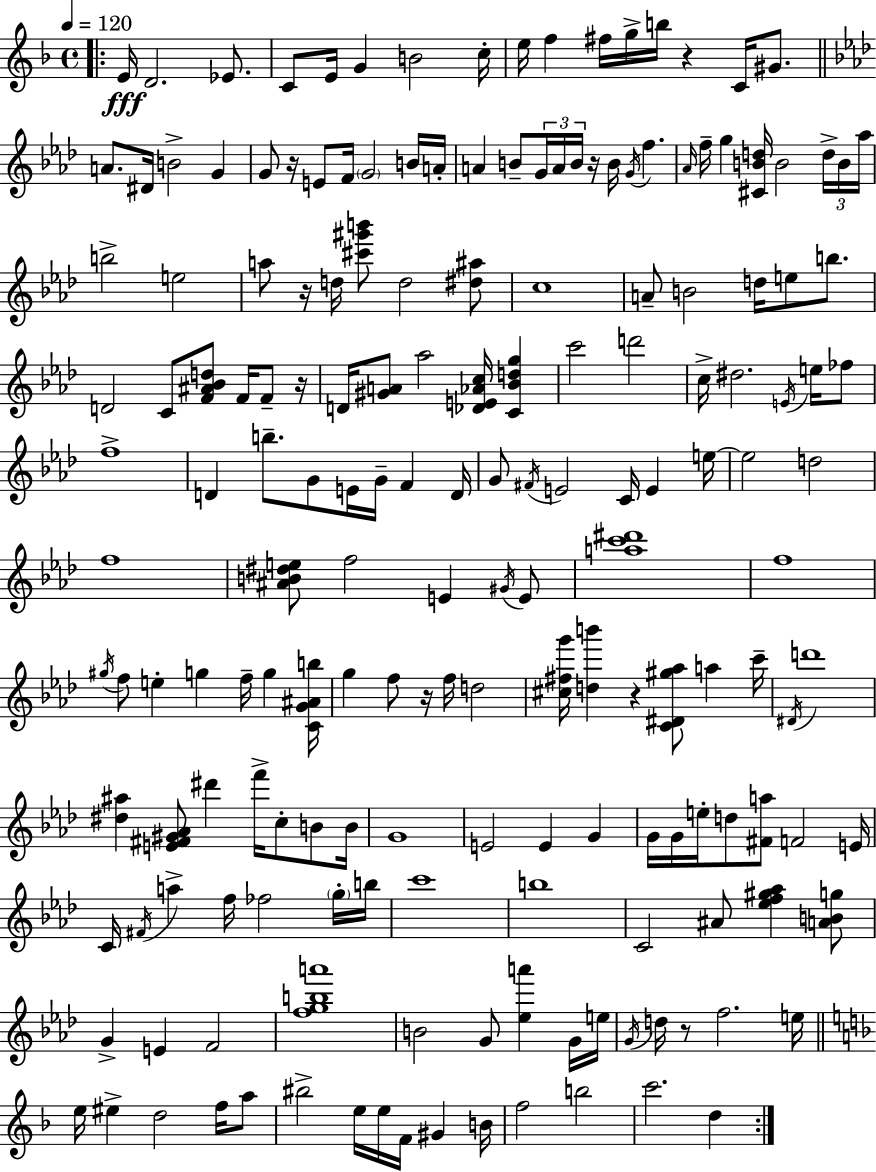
X:1
T:
M:C
L:1/8
Q:1/4=120
K:F
|: !fff!E/2 D6 _E3/2 | C E/2 G2 =B4 .c/2 | e/2 f2 ^f/2 !accent!g/2 =b/2 z2 C/2 ^G3/2 ||
K:Ab
=A3/2 ^D/2 !accent!=B4 G2 | G z/2 =E F/2 G4 =B/2 .=A/2 | =A2 !tenuto!=B (3G/2 =A/2 =B/2 z/2 =B/2 {/G/2} f3 | {A/2} !tenuto!f/2 g2 [^C=B=d]/2 =B4 (3!accent!=d/2 =B/2 a/2 |
!accent!=b4 =e4 | =a z/2 =d/2 [^c'^g'=b'] =d4 [^d^a] | c8 | !tenuto!=A =B4 =d/2 =e =b3/2 |
=D4 C [F^AB=d] F/2 !tenuto!F z/2 | =D/2 [^G=A] _a4 [_D=E_Ac]/2 [CB=d=g]2 | c'4 =d'4 | !accent!c/2 ^d6 {/=E/2} =e/2 _f |
!accent!f8 | =D2 !tenuto!=b3/2 G =E/2 !tenuto!G/2 F2 =D/2 | G {/^F/2} =E4 C/2 =E2 =e/2- | =e4 =d4 |
f8 | [^A=B^d=e] f4 =E2 {/^G/2} =E | [=ac'^d']8 | f8 |
{/^g/2} f .=e2 =g2 !tenuto!f/2 =g2 [C=G^A=b]/2 | g2 f z/2 f/2 =d4 | [^c^fg']/2 [=d=b']2 z2 [=C^D^ga] =a2 !tenuto!=c'/2 | {/^D/2} =d'8 |
[^d^a]2 [=E^F^G_A] ^d'2 !accent!=f'/2 .c =B =B/2 | G8 | =E4 =E2 G2 | G/2 G/2 .=e/2 =d [^F=a] =F4 =E/2 |
C/2 {/^F/2} !accent!=a2 =f/2 _f4 .g/2 =b/2 | c'8 | =b8 | C4 ^A [ef^g_a]2 [=A=B=g] |
!accent!G2 =E2 F4 | [fg=b=a']8 | =B4 G [e=a']2 G/2 =e/2 | {/G/2} =d/2 z f6 =e/2 ||
K:Dm
e/2 !accent!^e2 d4 f/2 a | !accent!^b4 e/2 e/2 F/2 ^G2 =B/2 | f4 =b4 | c'6 d2 :|